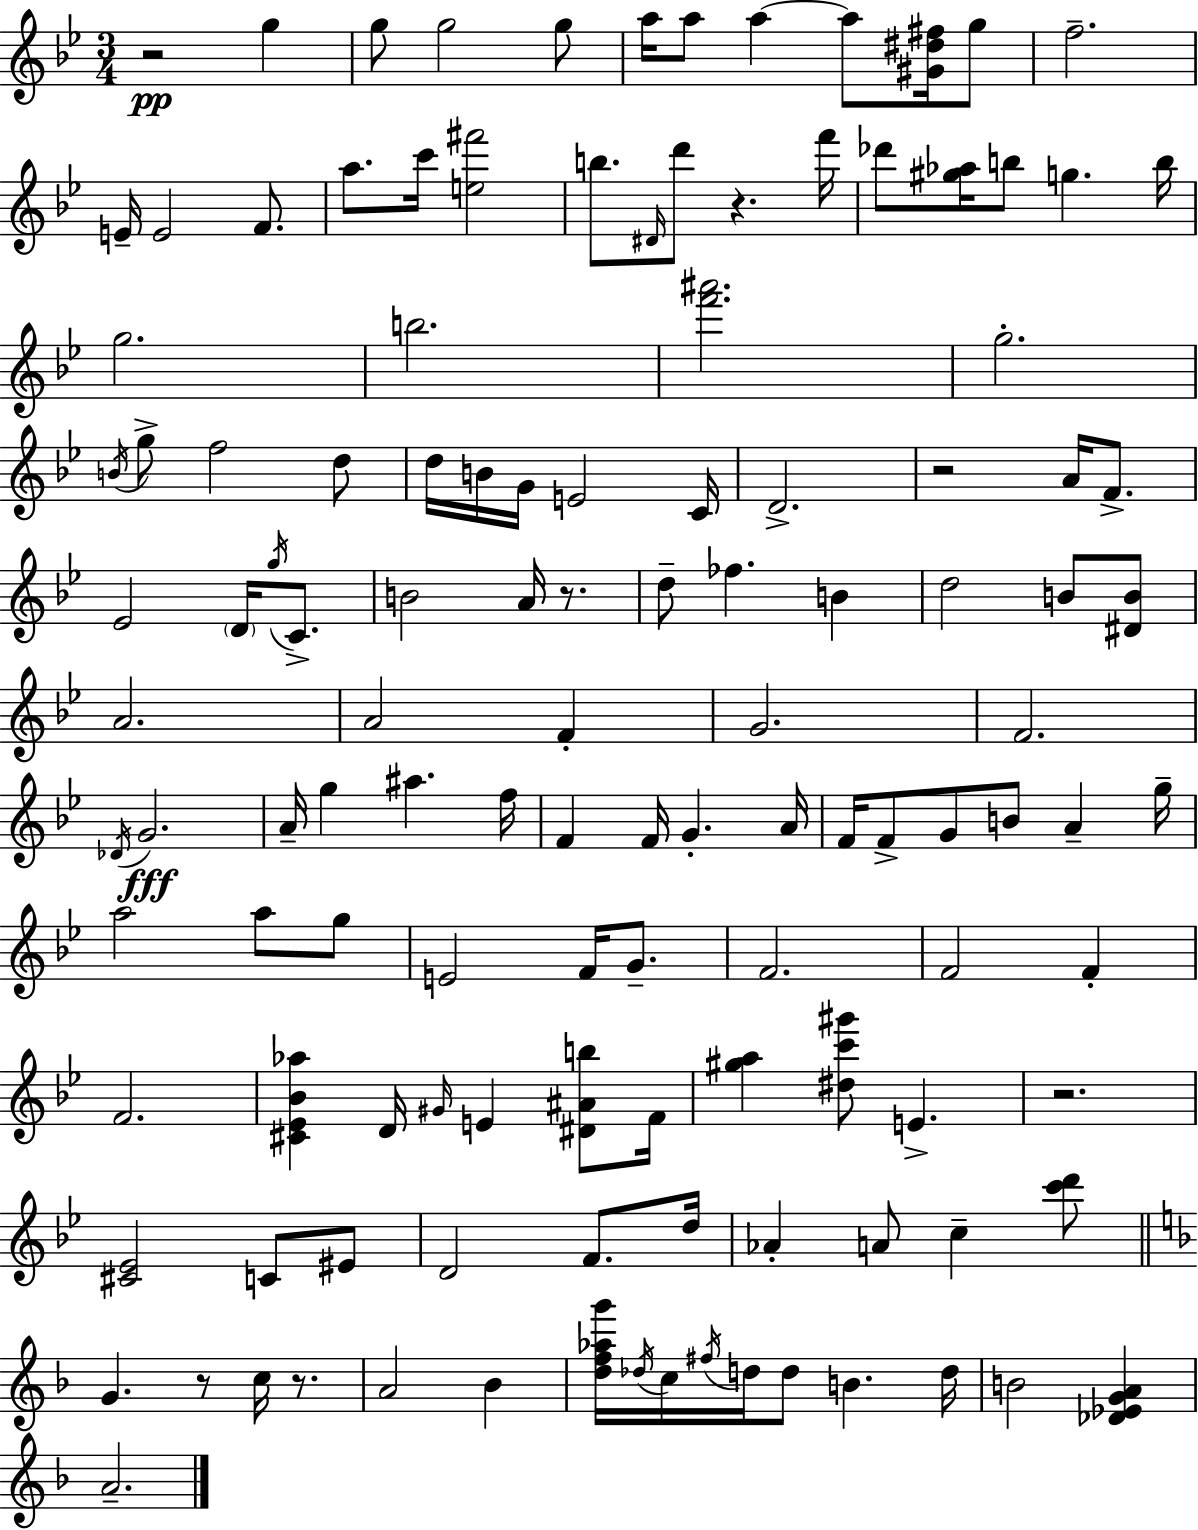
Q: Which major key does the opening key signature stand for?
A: Bb major